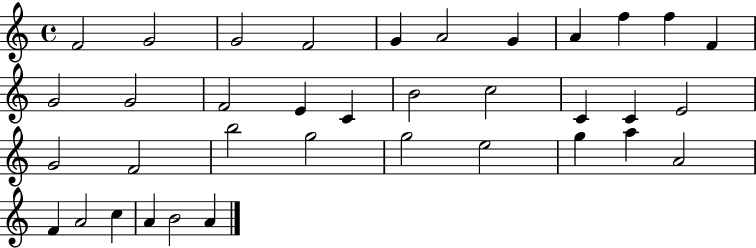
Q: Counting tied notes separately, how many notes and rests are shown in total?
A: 36